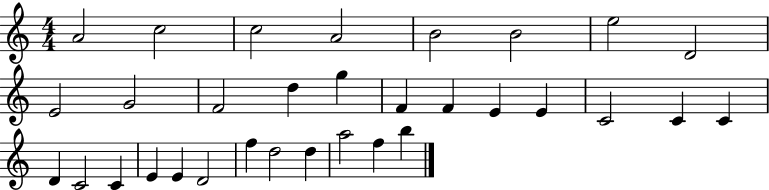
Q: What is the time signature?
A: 4/4